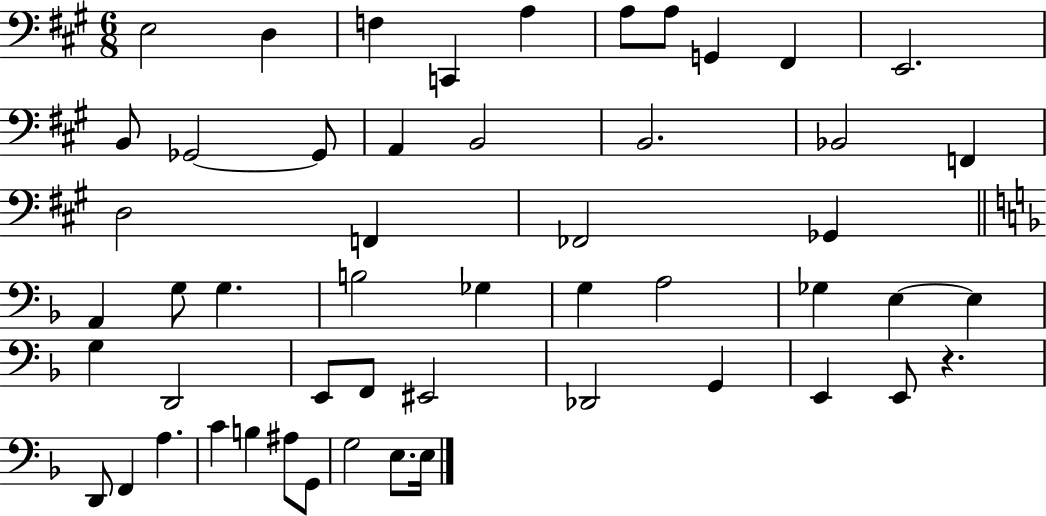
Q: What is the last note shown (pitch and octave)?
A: E3